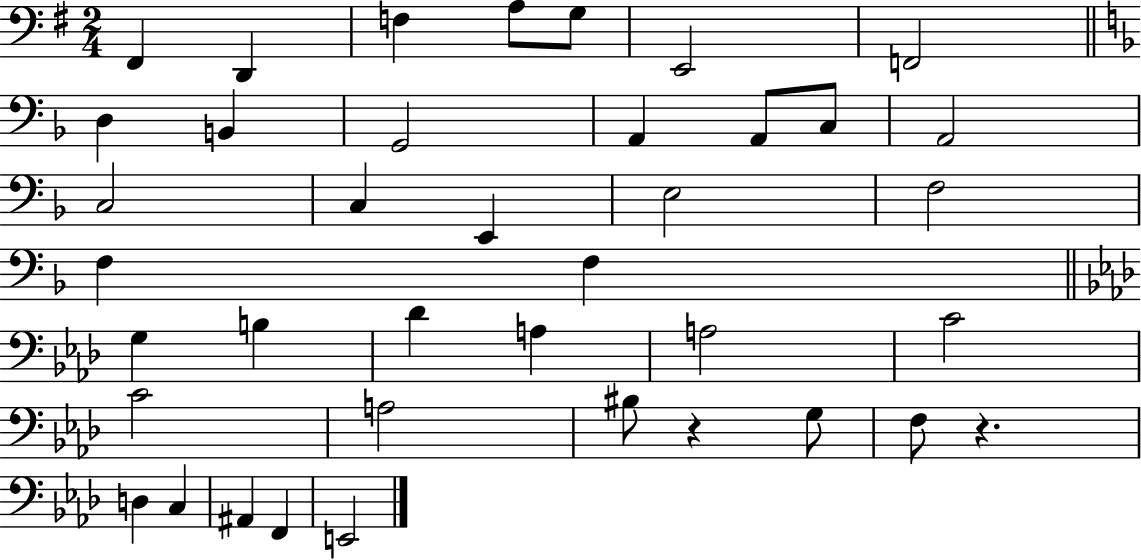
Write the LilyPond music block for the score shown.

{
  \clef bass
  \numericTimeSignature
  \time 2/4
  \key g \major
  fis,4 d,4 | f4 a8 g8 | e,2 | f,2 | \break \bar "||" \break \key d \minor d4 b,4 | g,2 | a,4 a,8 c8 | a,2 | \break c2 | c4 e,4 | e2 | f2 | \break f4 f4 | \bar "||" \break \key f \minor g4 b4 | des'4 a4 | a2 | c'2 | \break c'2 | a2 | bis8 r4 g8 | f8 r4. | \break d4 c4 | ais,4 f,4 | e,2 | \bar "|."
}